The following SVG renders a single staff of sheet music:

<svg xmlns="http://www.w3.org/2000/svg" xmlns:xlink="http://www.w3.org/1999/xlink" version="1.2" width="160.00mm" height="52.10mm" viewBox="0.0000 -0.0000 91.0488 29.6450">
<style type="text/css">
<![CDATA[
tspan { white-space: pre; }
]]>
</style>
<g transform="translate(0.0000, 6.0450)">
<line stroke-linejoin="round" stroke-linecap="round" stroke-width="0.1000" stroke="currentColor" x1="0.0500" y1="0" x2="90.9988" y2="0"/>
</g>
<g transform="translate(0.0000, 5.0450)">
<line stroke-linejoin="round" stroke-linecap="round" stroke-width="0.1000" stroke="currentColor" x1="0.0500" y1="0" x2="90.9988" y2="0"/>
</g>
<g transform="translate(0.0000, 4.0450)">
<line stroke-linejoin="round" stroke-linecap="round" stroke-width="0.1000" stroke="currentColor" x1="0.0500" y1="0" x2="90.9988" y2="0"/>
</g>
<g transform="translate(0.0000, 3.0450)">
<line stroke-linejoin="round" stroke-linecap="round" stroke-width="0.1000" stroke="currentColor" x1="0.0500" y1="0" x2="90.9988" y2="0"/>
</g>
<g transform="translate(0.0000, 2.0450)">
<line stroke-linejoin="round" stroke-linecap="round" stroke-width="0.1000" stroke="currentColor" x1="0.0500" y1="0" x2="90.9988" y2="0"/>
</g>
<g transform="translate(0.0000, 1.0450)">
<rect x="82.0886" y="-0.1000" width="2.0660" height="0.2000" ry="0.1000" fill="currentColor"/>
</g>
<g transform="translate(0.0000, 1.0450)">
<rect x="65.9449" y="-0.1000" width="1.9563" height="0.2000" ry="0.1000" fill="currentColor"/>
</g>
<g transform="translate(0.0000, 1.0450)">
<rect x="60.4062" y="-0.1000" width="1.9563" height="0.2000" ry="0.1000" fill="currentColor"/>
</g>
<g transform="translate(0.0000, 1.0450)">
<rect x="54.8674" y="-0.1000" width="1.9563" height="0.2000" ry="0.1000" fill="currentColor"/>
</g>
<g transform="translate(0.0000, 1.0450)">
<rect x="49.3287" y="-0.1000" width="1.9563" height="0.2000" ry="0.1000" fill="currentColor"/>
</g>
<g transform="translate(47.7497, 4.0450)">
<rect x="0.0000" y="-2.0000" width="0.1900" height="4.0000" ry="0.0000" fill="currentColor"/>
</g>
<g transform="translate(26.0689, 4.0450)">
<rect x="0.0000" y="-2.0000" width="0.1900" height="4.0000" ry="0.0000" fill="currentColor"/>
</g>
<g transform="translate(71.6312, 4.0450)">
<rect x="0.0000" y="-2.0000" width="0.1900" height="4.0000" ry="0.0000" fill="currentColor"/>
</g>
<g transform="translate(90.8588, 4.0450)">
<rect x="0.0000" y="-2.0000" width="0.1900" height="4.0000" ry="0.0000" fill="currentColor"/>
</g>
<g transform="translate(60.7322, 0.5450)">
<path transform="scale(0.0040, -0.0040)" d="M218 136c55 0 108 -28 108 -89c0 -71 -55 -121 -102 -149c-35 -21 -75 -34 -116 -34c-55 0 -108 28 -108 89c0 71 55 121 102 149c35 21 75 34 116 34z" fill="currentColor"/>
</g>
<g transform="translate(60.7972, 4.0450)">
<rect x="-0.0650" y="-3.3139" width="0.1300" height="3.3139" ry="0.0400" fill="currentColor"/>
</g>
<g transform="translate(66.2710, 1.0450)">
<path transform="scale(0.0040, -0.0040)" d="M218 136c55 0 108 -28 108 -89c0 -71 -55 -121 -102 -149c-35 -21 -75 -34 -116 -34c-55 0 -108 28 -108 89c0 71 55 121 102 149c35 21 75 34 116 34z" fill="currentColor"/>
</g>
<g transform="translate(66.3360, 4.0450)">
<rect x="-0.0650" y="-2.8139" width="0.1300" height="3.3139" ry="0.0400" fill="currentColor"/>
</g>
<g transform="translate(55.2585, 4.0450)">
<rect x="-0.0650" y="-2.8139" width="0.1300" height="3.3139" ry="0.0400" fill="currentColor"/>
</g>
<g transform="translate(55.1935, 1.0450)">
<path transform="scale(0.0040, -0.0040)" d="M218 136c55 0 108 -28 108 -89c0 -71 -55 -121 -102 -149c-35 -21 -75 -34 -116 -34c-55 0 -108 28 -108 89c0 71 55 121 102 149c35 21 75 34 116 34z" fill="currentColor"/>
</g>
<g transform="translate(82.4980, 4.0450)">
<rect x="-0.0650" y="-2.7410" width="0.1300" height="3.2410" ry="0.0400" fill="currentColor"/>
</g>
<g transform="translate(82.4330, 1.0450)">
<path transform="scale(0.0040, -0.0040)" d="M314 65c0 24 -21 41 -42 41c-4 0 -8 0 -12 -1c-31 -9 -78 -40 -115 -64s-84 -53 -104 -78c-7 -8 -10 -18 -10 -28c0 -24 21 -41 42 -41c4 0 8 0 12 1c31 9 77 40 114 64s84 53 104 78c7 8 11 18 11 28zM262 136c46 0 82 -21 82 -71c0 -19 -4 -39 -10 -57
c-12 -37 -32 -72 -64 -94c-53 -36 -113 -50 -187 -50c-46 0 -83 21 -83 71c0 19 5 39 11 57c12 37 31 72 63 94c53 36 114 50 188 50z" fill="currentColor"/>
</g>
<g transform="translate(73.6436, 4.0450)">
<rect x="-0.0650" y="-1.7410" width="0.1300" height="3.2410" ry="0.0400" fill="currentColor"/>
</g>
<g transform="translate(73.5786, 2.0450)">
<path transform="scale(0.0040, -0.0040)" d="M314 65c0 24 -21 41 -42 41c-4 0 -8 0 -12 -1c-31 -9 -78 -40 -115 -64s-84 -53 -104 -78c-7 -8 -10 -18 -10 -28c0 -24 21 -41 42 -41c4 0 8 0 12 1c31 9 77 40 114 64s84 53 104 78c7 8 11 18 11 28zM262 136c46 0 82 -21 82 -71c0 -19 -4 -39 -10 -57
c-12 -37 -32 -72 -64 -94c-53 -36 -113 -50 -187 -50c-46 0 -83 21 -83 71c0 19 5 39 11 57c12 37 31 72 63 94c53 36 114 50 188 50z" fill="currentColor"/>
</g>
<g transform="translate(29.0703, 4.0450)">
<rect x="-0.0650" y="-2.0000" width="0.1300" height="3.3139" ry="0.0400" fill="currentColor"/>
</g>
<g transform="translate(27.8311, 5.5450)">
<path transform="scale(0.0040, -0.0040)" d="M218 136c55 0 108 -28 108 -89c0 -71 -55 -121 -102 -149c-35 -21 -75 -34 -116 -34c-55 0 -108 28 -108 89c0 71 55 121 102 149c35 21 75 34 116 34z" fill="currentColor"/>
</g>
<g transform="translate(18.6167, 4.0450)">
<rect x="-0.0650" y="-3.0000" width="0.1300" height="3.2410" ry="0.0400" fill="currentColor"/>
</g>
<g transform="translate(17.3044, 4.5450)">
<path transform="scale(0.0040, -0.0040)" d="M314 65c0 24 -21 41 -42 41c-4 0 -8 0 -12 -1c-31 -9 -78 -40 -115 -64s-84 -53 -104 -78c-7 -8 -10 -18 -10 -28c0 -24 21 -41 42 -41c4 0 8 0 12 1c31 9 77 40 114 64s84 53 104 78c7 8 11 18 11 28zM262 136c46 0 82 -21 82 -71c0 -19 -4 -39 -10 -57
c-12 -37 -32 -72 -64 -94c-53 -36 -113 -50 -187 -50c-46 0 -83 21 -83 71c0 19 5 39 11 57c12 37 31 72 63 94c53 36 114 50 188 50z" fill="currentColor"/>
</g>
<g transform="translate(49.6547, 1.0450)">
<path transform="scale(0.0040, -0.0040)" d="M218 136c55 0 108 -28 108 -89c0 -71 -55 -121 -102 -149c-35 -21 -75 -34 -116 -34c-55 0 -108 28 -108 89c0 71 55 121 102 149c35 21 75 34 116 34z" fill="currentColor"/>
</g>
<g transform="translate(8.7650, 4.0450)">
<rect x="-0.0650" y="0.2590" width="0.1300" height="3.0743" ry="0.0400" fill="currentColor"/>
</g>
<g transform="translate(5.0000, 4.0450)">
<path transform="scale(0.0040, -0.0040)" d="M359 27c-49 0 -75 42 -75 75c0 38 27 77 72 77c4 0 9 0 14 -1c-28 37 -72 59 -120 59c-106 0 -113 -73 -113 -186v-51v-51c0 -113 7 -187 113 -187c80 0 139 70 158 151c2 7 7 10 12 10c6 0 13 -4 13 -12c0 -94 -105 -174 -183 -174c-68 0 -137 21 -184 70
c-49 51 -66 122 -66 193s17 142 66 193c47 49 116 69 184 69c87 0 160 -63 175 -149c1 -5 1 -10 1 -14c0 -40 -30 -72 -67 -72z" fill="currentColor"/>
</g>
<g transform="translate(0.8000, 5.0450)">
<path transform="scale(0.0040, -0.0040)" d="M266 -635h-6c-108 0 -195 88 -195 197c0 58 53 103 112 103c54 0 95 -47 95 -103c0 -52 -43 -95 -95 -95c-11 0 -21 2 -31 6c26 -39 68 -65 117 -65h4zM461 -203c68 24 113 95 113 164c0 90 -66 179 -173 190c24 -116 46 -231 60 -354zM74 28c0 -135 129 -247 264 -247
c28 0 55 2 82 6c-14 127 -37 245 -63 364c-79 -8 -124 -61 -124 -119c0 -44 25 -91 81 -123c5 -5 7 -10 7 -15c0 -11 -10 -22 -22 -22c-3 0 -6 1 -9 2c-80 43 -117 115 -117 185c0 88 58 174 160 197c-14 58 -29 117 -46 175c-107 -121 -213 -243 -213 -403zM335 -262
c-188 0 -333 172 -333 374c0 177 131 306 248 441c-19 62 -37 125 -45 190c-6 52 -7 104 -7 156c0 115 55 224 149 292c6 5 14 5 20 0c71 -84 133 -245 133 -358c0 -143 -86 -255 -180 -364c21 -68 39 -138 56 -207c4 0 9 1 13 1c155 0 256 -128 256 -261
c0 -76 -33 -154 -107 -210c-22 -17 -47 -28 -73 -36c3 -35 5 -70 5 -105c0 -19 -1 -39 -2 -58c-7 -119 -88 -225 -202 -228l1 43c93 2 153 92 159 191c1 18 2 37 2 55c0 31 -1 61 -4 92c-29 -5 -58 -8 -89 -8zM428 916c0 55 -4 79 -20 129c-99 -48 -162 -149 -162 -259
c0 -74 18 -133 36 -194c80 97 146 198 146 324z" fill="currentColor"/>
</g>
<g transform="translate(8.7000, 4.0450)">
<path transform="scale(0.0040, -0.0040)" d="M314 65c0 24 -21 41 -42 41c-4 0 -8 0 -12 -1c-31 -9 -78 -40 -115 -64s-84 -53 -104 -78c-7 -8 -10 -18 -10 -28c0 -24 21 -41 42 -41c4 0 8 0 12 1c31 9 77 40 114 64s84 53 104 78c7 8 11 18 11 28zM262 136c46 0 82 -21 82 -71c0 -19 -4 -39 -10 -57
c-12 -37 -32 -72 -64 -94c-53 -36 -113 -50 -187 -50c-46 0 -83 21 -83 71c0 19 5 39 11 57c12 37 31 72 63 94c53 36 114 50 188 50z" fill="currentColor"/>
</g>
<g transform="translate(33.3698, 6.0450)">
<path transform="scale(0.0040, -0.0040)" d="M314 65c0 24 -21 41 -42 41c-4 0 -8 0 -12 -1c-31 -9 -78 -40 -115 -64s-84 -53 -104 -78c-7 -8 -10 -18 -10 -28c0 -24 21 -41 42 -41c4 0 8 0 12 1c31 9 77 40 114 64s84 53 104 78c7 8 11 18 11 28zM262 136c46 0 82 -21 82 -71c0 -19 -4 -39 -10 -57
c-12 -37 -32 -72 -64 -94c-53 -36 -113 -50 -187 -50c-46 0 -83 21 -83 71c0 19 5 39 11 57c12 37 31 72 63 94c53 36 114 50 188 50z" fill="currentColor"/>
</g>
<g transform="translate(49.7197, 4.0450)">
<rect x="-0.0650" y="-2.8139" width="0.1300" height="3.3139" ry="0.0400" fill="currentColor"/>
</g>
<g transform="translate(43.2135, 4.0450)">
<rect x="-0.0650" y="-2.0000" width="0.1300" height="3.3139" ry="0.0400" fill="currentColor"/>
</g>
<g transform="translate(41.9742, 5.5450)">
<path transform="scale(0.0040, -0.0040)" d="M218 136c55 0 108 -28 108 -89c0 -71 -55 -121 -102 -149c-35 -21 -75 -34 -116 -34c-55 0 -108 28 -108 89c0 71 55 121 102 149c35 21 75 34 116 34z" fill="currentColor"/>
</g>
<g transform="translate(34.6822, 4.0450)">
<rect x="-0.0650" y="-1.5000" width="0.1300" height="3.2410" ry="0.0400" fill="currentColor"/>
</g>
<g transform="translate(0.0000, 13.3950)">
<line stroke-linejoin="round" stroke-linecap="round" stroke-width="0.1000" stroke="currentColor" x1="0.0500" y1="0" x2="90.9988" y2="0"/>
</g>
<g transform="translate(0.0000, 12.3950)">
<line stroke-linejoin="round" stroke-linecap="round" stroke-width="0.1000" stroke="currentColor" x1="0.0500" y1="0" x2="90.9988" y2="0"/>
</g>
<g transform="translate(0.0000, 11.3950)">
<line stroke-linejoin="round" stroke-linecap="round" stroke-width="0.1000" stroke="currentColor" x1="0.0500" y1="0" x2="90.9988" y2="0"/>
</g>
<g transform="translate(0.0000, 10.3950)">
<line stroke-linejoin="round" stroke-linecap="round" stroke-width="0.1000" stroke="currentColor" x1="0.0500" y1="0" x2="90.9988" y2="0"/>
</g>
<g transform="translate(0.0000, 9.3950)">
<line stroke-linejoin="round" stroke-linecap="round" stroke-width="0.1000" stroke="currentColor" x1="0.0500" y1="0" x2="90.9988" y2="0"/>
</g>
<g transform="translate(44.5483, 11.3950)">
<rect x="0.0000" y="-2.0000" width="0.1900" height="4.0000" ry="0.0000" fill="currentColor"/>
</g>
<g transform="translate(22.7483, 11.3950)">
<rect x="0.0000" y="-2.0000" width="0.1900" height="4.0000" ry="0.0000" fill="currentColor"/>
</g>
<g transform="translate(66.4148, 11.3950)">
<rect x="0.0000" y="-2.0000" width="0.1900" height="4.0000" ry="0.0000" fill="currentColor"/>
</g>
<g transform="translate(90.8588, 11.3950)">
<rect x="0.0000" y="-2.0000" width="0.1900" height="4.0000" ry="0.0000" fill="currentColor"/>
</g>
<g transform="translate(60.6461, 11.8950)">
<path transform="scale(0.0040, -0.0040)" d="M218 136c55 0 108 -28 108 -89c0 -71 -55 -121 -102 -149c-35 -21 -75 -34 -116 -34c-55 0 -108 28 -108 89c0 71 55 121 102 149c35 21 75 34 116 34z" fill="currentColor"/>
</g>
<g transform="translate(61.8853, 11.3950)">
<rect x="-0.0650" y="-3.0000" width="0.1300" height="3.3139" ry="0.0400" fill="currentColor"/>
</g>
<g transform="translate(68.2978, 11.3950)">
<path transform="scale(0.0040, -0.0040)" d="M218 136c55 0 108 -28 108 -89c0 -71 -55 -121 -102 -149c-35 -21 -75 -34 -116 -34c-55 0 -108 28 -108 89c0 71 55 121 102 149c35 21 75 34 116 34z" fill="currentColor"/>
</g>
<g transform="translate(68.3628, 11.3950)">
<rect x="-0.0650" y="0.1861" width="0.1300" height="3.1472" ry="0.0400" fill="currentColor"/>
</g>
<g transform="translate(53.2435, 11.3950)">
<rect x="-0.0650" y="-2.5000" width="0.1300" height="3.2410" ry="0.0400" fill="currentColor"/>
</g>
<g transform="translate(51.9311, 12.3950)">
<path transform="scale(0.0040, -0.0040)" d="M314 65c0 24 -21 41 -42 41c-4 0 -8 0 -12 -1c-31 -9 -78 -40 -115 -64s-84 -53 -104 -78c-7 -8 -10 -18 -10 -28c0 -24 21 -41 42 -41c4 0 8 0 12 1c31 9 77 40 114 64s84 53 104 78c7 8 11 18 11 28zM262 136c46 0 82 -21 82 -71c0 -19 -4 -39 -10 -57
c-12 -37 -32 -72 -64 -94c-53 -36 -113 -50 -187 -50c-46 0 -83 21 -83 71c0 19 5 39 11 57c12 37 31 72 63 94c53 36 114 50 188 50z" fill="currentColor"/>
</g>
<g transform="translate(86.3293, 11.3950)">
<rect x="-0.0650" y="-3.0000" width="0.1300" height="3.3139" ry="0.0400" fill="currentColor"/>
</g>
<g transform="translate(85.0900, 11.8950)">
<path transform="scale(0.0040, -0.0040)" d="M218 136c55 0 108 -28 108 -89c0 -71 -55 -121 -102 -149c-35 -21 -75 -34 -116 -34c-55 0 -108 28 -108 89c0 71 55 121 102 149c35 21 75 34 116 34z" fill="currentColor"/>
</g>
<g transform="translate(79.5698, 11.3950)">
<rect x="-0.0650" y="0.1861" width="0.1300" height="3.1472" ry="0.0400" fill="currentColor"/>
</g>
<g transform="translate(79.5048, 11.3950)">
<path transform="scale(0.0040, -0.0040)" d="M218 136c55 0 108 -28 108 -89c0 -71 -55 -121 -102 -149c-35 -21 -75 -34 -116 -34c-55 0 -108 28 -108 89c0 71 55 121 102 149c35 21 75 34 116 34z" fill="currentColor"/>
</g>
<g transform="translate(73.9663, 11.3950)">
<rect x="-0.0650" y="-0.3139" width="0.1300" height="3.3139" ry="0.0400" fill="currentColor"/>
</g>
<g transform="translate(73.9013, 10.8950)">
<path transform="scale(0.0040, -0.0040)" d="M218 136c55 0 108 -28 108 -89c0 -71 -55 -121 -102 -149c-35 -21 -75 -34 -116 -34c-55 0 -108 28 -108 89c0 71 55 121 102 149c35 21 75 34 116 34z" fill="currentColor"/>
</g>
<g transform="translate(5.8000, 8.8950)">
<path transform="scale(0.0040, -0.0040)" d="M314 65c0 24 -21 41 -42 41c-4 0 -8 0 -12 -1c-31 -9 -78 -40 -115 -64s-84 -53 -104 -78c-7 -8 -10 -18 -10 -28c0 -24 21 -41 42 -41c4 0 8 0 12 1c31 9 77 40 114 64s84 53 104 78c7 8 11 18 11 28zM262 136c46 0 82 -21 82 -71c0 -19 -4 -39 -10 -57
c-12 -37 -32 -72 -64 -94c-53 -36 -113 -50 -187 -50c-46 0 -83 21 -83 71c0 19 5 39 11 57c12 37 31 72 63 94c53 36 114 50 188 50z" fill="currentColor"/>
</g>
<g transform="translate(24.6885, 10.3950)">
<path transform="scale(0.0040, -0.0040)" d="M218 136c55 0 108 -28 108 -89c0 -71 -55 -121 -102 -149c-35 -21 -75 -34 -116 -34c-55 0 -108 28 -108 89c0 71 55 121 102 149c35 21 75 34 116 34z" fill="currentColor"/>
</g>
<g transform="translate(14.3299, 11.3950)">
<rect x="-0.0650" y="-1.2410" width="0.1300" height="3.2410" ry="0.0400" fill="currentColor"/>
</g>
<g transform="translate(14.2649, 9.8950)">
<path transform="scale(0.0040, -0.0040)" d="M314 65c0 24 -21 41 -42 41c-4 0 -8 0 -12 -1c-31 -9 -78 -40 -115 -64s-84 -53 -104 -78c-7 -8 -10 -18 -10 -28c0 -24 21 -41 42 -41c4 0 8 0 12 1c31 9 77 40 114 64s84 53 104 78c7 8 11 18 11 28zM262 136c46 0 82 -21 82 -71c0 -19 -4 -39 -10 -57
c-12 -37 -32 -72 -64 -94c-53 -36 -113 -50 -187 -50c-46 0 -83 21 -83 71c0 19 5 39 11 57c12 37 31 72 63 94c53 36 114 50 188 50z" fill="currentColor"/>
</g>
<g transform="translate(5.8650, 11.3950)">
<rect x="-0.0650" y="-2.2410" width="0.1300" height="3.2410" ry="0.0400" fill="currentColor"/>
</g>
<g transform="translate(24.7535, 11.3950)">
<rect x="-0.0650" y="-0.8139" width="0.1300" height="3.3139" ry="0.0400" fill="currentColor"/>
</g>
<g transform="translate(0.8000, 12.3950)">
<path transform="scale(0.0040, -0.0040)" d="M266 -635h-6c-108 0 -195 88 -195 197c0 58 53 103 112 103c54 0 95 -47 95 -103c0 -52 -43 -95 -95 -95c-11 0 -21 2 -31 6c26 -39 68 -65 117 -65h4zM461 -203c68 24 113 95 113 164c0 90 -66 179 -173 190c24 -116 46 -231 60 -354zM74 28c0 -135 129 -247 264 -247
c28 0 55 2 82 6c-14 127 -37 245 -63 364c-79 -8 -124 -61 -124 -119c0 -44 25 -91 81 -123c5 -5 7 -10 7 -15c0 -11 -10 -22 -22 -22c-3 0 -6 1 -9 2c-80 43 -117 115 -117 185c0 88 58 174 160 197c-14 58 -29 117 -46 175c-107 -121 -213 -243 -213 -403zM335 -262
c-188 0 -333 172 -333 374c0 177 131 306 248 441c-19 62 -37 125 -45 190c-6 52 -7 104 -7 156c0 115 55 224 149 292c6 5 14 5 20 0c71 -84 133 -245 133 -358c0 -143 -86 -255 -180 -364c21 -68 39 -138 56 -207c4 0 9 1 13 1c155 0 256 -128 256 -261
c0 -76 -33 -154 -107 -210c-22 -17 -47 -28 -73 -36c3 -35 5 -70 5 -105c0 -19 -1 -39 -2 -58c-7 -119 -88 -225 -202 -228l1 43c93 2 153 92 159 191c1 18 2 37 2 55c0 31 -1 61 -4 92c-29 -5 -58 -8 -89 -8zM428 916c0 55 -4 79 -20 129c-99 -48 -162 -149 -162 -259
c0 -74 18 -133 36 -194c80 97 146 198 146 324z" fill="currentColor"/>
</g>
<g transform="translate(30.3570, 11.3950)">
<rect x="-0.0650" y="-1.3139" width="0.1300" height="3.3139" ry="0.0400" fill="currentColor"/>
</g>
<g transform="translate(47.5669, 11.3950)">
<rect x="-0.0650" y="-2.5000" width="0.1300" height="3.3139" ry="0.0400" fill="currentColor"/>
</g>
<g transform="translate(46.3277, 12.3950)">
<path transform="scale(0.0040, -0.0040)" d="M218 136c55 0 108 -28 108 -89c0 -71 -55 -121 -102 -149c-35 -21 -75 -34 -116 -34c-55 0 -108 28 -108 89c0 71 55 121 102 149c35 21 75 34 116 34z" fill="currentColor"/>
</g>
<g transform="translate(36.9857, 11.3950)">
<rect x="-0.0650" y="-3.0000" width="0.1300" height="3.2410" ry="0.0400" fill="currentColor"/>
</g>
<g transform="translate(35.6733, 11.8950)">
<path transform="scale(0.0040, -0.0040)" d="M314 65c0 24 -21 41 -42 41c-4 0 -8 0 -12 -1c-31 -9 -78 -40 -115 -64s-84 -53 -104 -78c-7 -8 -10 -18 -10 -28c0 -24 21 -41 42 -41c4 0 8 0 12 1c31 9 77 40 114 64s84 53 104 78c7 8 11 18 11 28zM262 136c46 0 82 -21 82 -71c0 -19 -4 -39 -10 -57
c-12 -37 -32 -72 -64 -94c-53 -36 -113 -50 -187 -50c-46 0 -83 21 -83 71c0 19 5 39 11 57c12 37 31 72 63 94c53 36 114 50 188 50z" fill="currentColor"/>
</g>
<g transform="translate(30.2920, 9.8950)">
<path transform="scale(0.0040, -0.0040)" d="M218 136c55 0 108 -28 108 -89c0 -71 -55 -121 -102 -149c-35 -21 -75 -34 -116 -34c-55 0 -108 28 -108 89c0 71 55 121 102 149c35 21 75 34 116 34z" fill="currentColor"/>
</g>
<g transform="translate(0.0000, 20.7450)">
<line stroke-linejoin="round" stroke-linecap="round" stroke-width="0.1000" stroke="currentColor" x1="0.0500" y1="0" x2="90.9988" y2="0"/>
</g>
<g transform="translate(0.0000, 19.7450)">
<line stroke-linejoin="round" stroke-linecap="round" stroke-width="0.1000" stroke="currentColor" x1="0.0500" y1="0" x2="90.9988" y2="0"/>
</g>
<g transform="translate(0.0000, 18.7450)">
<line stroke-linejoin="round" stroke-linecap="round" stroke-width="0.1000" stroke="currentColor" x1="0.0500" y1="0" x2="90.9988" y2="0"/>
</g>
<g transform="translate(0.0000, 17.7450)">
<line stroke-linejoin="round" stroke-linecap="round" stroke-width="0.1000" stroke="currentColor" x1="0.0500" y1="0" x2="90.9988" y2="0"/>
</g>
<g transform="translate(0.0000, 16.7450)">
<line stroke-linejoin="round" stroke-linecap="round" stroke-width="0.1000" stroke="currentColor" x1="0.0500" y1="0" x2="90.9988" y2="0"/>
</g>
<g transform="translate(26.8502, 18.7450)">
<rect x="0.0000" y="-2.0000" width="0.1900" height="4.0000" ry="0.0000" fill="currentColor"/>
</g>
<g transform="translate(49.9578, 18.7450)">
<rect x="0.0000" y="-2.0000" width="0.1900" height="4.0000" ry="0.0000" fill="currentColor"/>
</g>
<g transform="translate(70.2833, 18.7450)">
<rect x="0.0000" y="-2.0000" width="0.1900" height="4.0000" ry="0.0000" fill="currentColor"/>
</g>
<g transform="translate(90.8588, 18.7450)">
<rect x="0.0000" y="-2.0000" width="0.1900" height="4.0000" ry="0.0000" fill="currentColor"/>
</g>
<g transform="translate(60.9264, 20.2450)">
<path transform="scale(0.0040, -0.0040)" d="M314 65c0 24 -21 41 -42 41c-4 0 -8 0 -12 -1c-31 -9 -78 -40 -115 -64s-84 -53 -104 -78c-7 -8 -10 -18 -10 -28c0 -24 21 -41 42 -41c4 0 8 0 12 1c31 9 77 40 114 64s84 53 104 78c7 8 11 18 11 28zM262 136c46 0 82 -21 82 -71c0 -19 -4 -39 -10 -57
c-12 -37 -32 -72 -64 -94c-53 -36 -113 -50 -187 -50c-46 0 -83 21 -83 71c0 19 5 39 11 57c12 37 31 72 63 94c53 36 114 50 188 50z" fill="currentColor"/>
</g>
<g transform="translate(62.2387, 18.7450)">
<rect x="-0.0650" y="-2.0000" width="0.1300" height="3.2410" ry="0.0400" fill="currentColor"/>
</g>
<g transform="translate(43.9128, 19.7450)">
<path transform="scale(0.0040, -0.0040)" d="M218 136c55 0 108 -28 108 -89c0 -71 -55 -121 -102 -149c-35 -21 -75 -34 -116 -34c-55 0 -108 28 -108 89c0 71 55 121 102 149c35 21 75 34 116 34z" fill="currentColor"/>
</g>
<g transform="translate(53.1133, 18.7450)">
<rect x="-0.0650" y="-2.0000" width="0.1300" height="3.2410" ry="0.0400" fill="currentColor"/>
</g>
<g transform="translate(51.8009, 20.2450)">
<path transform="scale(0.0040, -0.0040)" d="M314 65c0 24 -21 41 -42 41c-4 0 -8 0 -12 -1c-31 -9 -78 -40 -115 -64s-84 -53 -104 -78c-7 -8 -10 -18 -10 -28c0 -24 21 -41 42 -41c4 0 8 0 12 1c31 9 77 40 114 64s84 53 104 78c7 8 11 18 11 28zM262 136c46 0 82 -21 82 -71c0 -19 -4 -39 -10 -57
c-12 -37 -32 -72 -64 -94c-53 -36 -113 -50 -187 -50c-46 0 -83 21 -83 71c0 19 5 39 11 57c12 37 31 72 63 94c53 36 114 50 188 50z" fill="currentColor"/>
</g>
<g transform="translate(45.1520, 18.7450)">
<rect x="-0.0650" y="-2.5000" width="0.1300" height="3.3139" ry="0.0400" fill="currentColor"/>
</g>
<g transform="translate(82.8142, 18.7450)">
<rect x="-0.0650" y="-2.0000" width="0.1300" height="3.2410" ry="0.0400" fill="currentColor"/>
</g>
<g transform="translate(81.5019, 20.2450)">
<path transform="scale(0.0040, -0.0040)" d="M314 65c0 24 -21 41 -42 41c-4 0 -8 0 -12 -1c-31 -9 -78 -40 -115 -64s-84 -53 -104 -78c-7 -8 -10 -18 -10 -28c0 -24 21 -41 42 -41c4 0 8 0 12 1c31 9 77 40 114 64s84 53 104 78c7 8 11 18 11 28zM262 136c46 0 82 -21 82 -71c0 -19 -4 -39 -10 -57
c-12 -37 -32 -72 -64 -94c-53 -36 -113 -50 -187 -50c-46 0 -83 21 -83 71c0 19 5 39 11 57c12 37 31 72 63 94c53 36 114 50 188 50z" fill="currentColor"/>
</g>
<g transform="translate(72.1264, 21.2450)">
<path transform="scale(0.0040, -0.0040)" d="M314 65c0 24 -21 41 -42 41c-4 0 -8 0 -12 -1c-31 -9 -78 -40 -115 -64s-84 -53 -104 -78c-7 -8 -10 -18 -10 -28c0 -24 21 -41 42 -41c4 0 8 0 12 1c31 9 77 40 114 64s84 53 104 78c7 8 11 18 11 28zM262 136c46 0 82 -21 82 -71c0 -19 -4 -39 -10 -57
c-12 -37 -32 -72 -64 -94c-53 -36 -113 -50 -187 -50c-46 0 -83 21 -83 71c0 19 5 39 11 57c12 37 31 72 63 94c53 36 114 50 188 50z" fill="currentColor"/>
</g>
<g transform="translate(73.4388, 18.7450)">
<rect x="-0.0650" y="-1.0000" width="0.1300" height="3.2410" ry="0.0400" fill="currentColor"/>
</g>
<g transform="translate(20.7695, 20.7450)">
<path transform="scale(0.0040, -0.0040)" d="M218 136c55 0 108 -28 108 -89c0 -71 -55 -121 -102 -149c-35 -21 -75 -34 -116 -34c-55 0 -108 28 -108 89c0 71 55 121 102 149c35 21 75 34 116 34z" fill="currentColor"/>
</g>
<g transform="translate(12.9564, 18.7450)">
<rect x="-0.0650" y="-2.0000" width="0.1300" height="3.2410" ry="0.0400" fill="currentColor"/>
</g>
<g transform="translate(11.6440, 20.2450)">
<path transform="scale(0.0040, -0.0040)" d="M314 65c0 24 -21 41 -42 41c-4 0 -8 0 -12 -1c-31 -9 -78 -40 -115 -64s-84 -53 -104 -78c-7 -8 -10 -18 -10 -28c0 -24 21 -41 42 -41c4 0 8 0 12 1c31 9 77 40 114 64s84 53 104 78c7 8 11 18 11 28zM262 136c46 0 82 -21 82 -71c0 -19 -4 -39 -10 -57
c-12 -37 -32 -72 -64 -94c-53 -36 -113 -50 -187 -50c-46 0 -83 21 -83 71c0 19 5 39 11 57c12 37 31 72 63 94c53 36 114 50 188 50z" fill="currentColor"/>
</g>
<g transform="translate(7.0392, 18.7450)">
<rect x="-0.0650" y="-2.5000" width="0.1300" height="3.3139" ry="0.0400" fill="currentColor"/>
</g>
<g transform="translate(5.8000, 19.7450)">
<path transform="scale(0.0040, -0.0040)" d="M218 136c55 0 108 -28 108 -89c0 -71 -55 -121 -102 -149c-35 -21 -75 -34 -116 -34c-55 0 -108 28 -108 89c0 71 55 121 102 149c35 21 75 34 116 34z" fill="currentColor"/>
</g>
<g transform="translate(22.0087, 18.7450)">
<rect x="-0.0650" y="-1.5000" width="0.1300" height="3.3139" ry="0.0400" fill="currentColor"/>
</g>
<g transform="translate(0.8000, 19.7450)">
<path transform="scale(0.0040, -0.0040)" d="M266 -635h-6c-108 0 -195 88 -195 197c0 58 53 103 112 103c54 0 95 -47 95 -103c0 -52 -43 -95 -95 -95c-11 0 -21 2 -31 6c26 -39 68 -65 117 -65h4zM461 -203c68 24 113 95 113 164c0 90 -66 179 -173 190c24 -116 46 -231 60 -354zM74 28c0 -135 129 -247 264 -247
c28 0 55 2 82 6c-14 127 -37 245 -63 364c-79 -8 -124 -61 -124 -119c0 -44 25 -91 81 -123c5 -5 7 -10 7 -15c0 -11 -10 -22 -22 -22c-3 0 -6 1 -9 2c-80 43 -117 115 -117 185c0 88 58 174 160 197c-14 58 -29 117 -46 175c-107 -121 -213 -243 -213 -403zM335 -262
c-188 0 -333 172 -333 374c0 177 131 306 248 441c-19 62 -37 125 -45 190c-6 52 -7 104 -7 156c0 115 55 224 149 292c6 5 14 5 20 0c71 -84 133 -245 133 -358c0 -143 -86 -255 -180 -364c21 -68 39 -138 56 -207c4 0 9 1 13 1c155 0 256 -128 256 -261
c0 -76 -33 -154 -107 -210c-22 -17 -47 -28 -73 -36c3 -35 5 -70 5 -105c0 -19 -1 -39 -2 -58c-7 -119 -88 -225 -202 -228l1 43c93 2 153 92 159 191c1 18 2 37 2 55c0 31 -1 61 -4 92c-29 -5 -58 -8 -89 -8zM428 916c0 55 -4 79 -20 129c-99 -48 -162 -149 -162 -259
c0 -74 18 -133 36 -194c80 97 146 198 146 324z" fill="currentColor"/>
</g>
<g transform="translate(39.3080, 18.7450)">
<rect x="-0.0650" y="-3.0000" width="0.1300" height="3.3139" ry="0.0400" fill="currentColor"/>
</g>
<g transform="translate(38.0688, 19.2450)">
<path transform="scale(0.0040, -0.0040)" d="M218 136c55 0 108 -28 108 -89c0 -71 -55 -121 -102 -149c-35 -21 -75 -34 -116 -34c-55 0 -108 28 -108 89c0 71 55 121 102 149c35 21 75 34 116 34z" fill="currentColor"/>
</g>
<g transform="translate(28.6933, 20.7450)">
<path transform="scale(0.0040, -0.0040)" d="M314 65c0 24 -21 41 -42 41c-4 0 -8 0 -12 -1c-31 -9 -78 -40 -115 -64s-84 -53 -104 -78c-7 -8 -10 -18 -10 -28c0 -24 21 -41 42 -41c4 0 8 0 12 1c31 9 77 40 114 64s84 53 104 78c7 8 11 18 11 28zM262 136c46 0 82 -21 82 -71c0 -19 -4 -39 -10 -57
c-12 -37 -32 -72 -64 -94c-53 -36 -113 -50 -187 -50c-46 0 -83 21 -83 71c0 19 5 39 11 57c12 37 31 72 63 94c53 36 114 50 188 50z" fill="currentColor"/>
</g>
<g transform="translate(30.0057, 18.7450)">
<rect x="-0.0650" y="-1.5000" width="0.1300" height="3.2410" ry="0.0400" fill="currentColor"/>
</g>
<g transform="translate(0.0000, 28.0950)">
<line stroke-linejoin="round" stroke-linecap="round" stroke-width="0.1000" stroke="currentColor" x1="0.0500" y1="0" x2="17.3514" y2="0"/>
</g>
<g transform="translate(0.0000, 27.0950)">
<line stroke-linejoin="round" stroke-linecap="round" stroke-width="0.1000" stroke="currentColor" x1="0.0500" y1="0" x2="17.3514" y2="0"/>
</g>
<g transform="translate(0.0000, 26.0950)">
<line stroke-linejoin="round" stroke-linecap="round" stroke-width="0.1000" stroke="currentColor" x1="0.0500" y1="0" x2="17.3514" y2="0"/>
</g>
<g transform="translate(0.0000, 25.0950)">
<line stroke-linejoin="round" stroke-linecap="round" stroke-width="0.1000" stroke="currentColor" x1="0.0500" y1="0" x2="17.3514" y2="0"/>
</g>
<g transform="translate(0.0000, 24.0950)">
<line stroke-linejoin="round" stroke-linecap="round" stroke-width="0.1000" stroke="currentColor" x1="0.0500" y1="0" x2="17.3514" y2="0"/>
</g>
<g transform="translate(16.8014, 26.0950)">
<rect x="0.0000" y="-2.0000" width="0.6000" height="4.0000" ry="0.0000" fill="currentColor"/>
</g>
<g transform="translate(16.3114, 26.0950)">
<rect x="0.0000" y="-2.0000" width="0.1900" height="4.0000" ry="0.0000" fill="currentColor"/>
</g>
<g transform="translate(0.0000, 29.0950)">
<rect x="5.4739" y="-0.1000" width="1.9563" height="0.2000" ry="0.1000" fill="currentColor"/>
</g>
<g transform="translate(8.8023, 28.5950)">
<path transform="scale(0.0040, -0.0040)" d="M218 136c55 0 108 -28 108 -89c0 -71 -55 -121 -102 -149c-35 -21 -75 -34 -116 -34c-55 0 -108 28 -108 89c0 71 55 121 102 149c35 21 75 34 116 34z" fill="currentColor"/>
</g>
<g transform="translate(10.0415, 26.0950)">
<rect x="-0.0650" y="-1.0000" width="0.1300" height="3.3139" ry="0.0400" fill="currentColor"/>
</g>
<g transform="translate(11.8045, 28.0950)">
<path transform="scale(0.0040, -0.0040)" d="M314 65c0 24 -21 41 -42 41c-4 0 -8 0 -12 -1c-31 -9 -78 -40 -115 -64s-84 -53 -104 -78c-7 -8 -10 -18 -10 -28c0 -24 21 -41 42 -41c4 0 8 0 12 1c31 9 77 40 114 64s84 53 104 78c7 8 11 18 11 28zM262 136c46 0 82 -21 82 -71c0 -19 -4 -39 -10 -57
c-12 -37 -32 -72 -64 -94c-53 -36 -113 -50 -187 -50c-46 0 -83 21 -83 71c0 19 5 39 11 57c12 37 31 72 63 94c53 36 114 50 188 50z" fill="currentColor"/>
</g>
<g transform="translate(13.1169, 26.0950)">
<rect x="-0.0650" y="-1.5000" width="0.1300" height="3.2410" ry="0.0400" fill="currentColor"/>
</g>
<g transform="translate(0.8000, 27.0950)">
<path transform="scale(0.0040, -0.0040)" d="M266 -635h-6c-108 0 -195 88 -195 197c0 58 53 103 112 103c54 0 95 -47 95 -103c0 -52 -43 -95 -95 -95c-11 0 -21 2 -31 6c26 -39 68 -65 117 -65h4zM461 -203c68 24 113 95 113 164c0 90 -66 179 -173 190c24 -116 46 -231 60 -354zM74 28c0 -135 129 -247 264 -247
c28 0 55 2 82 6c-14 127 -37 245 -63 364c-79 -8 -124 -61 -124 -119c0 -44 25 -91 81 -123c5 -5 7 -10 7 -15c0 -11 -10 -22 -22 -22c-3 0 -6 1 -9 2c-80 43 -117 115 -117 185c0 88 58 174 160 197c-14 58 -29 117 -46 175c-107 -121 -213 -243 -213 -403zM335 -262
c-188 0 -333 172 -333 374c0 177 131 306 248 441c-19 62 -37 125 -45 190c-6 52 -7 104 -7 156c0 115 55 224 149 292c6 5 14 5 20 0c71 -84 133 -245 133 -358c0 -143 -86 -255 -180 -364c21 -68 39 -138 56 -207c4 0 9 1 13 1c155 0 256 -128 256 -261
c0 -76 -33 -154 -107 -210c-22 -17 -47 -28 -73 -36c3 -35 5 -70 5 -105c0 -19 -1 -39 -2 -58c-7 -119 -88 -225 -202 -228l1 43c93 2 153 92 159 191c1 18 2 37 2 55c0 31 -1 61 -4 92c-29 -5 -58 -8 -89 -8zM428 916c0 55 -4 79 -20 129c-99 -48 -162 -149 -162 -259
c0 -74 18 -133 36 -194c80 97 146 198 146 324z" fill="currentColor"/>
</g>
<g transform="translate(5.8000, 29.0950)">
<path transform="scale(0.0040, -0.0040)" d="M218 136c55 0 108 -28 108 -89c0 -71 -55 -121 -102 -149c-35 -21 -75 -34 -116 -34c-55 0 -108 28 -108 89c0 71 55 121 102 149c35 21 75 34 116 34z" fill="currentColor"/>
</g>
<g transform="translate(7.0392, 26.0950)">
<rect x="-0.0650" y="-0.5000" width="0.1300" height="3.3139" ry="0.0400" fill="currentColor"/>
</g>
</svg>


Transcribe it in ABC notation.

X:1
T:
M:C
L:1/8
K:C
B4 A4 | F2 E4 F2 | a2 a2 b2 a2 | f4 a4 |
g4 e4 | d2 e2 A4 | G2 G4 A2 | B2 c2 B2 A2 |
G2 F4 E2 | E4 A2 G2 | F4 F4 | D4 F4 |
C2 D2 E4 |]